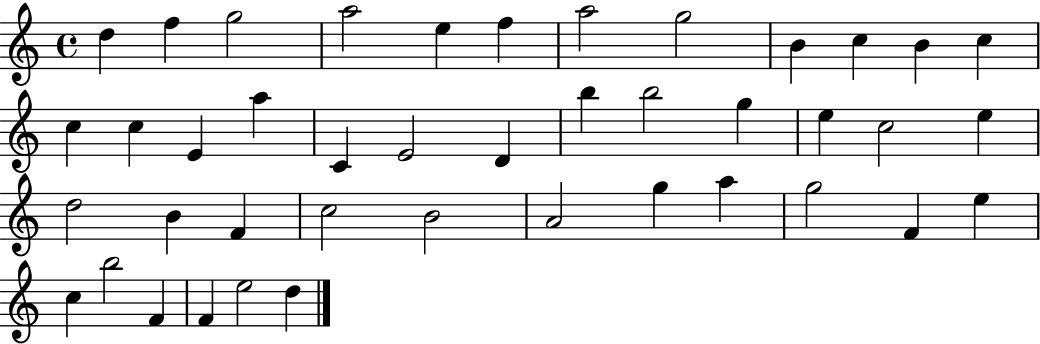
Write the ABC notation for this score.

X:1
T:
M:C
L:1/8
K:C
d2 f2 g4 | a4 e2 f2 | a4 g4 | B2 c2 B2 c2 |
c2 c2 E2 a2 | C2 E4 D2 | b2 b4 g2 | e2 c4 e2 |
d4 B2 F2 | c4 B4 | A4 g2 a2 | g4 F2 e2 |
c2 b4 F2 | F2 e4 d2 |]